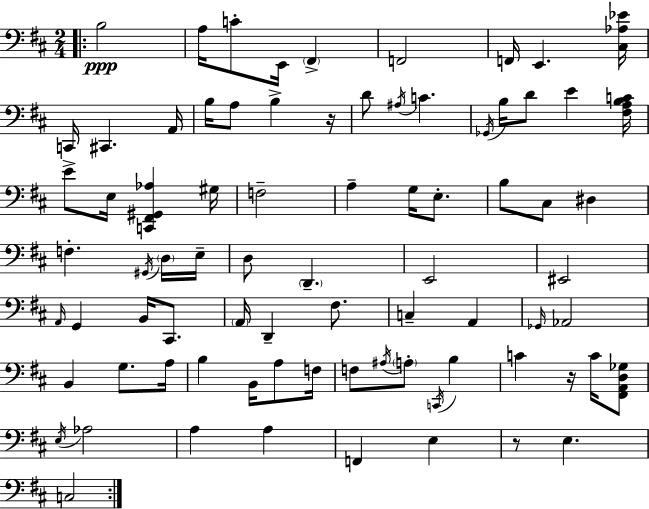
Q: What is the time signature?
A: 2/4